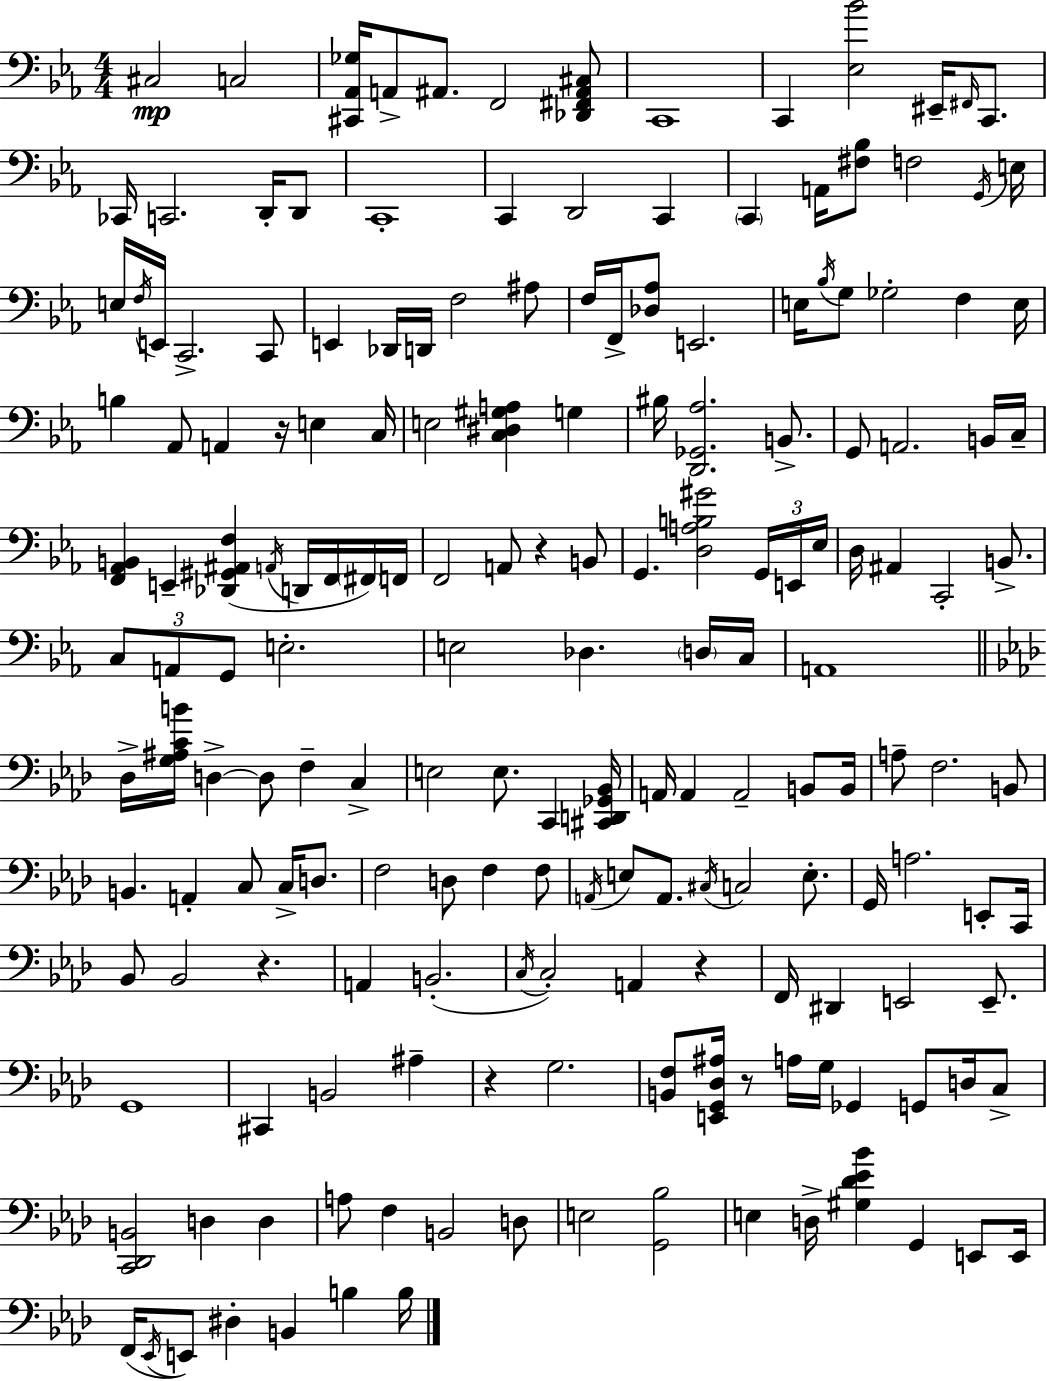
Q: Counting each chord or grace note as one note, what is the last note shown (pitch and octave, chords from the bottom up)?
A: B3